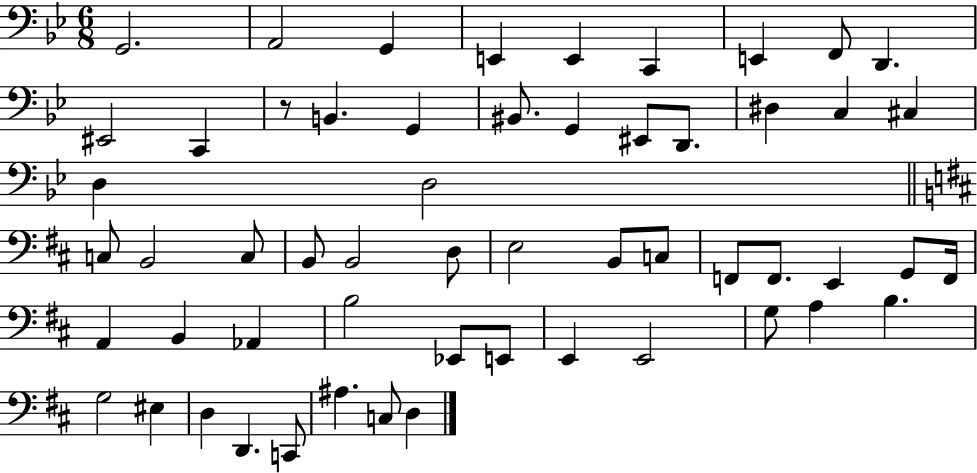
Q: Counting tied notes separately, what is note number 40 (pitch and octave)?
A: B3